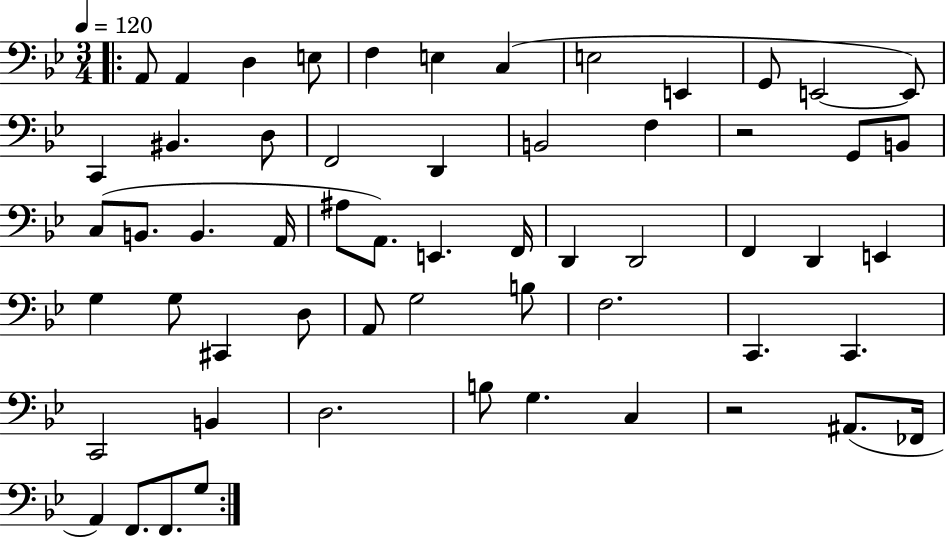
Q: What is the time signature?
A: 3/4